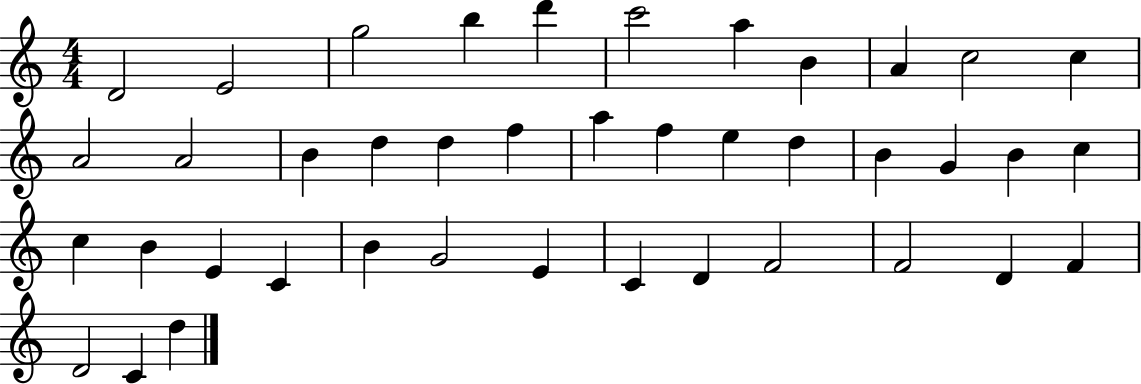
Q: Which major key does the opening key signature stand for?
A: C major